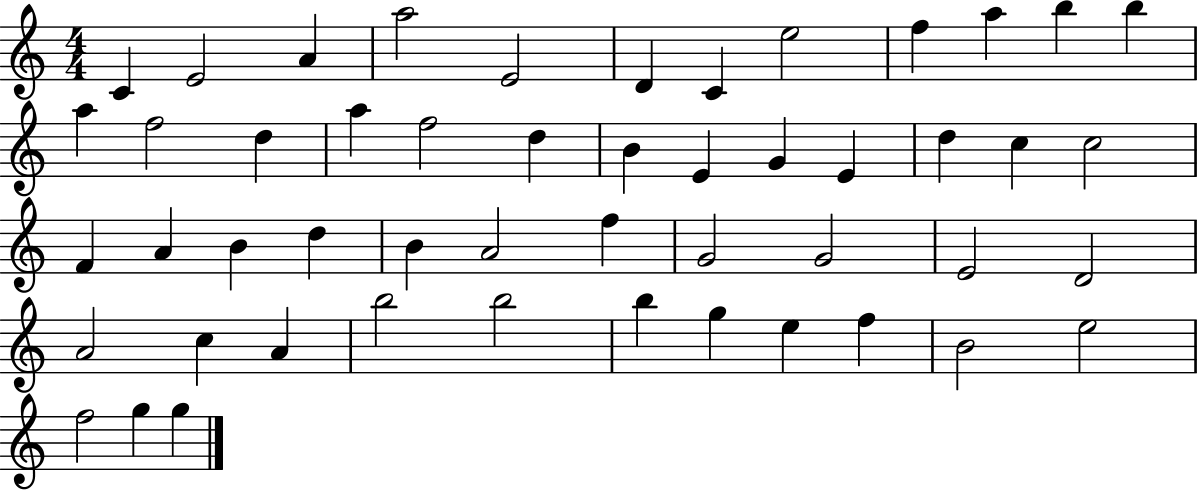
{
  \clef treble
  \numericTimeSignature
  \time 4/4
  \key c \major
  c'4 e'2 a'4 | a''2 e'2 | d'4 c'4 e''2 | f''4 a''4 b''4 b''4 | \break a''4 f''2 d''4 | a''4 f''2 d''4 | b'4 e'4 g'4 e'4 | d''4 c''4 c''2 | \break f'4 a'4 b'4 d''4 | b'4 a'2 f''4 | g'2 g'2 | e'2 d'2 | \break a'2 c''4 a'4 | b''2 b''2 | b''4 g''4 e''4 f''4 | b'2 e''2 | \break f''2 g''4 g''4 | \bar "|."
}